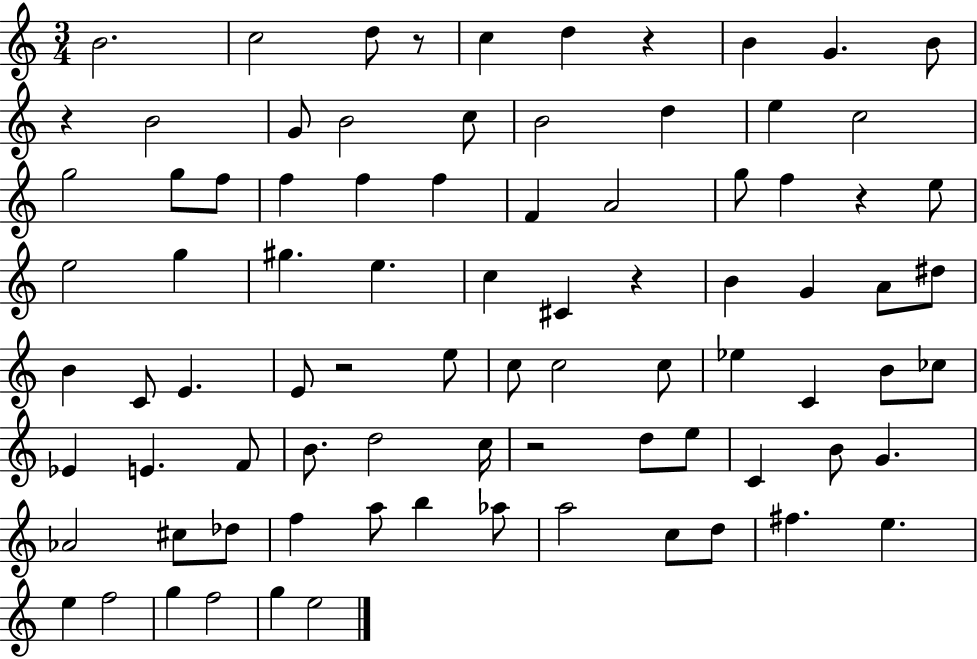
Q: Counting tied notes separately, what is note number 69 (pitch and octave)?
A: C5